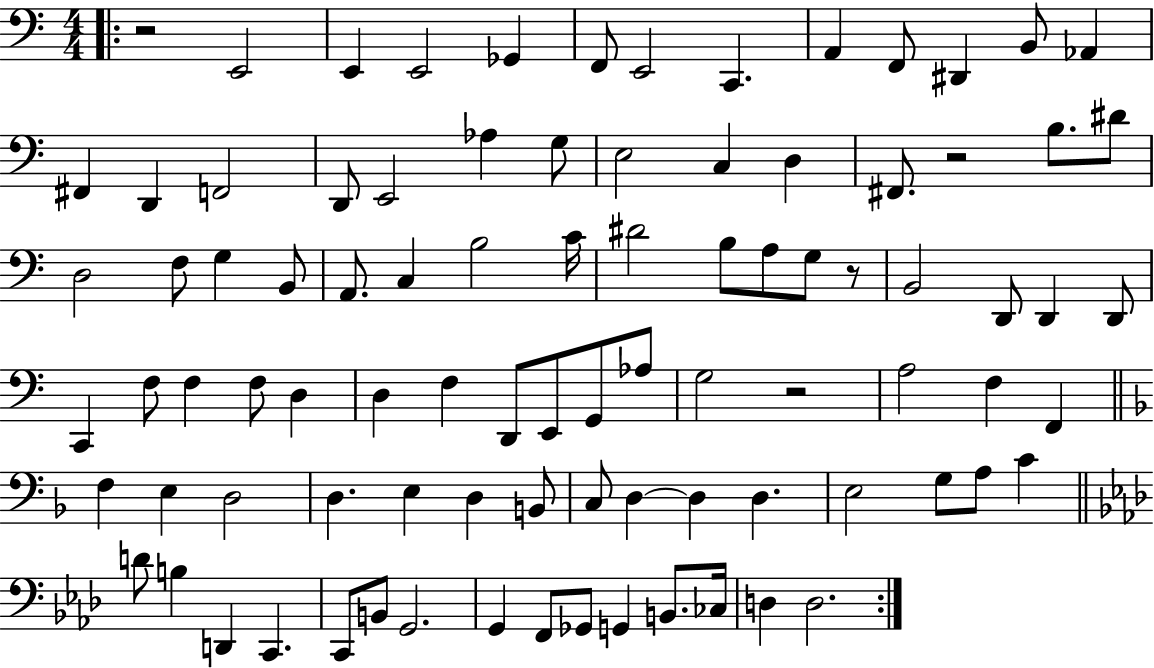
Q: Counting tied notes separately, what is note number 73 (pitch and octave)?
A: B3